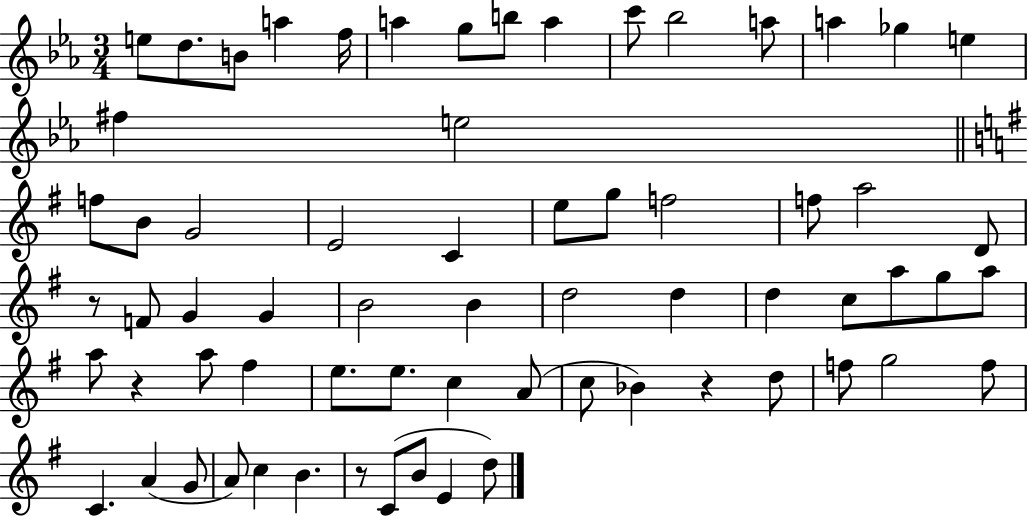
E5/e D5/e. B4/e A5/q F5/s A5/q G5/e B5/e A5/q C6/e Bb5/h A5/e A5/q Gb5/q E5/q F#5/q E5/h F5/e B4/e G4/h E4/h C4/q E5/e G5/e F5/h F5/e A5/h D4/e R/e F4/e G4/q G4/q B4/h B4/q D5/h D5/q D5/q C5/e A5/e G5/e A5/e A5/e R/q A5/e F#5/q E5/e. E5/e. C5/q A4/e C5/e Bb4/q R/q D5/e F5/e G5/h F5/e C4/q. A4/q G4/e A4/e C5/q B4/q. R/e C4/e B4/e E4/q D5/e